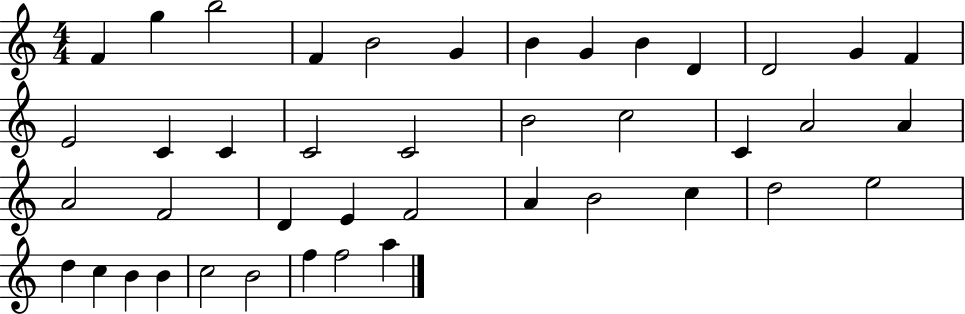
{
  \clef treble
  \numericTimeSignature
  \time 4/4
  \key c \major
  f'4 g''4 b''2 | f'4 b'2 g'4 | b'4 g'4 b'4 d'4 | d'2 g'4 f'4 | \break e'2 c'4 c'4 | c'2 c'2 | b'2 c''2 | c'4 a'2 a'4 | \break a'2 f'2 | d'4 e'4 f'2 | a'4 b'2 c''4 | d''2 e''2 | \break d''4 c''4 b'4 b'4 | c''2 b'2 | f''4 f''2 a''4 | \bar "|."
}